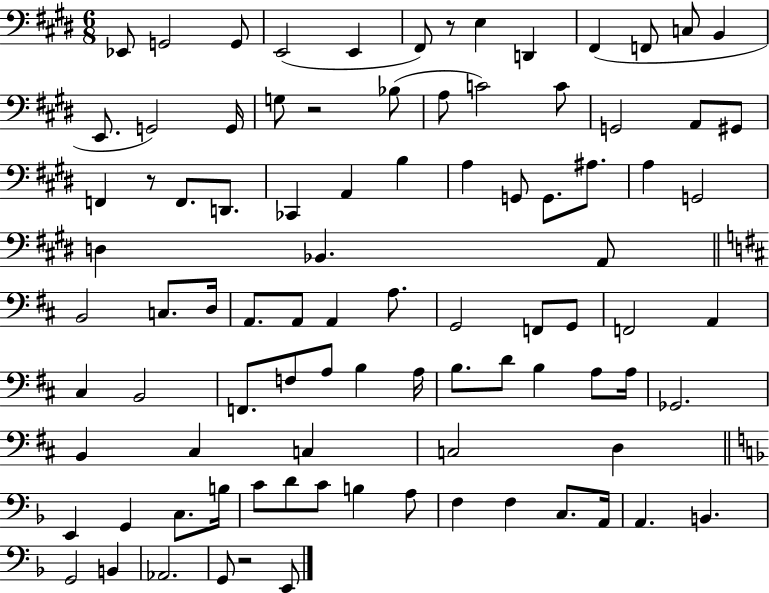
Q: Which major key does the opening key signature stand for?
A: E major